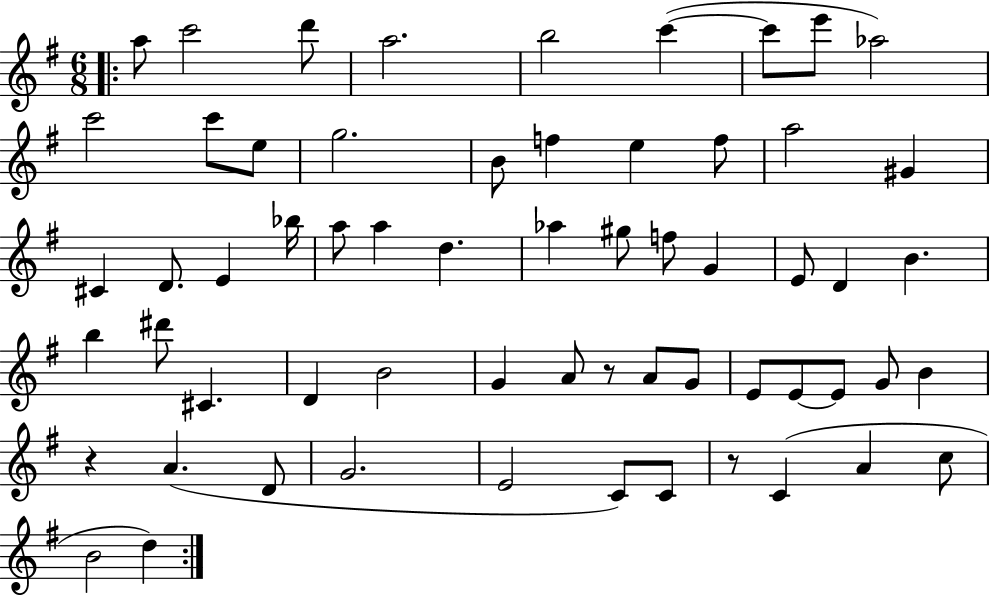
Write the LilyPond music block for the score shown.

{
  \clef treble
  \numericTimeSignature
  \time 6/8
  \key g \major
  \repeat volta 2 { \bar ".|:" a''8 c'''2 d'''8 | a''2. | b''2 c'''4~( | c'''8 e'''8 aes''2) | \break c'''2 c'''8 e''8 | g''2. | b'8 f''4 e''4 f''8 | a''2 gis'4 | \break cis'4 d'8. e'4 bes''16 | a''8 a''4 d''4. | aes''4 gis''8 f''8 g'4 | e'8 d'4 b'4. | \break b''4 dis'''8 cis'4. | d'4 b'2 | g'4 a'8 r8 a'8 g'8 | e'8 e'8~ e'8 g'8 b'4 | \break r4 a'4.( d'8 | g'2. | e'2 c'8) c'8 | r8 c'4( a'4 c''8 | \break b'2 d''4) | }
}